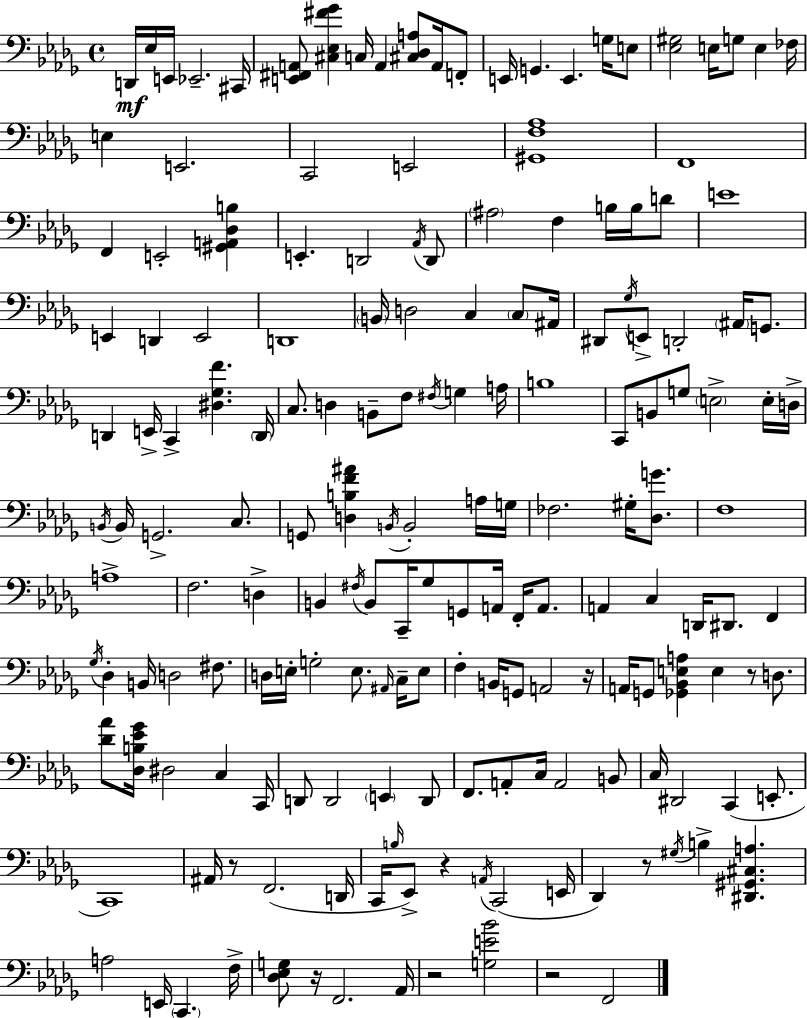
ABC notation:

X:1
T:
M:C
L:1/8
K:Bbm clef=bass
!mf!=D,,/2 E,/2 =E,,/2 !tenuto!_E,,6 ^C,,/2 | [=E,,^F,,=A,,] [^C,_E,^FG]2 =C,/2 =A,,2 [^C,D,=A,] =A,,/2 .=F,, | =E,,/2 =G,,3 =E,,3 =G,/2 =E, | [E,^G,]4 =E,/2 =G, =E,2 _F,/2 |
=E,2 =E,,6 | C,,4 =E,,4 | [^G,,F,A,]8 | F,,8 |
F,,2 .=E,,4 [^G,,=A,,D,=B,]2 | .=E,,3 =D,,4 {/A,,/2} =D,, | ^A,4 F,2 =B,/2 =B,/2 =D | =E8 |
=E,,2 =D,,2 =E,,4 | =D,,8 | =B,,/2 =D,4 C,2 C, ^A,,/2 | ^D,, {/G,/2} !accent!=E,, .=D,,4 ^A,,/2 =G,,3/2 |
=D,,2 !accent!=E,,/2 !accent!C,,2 [^D,G,F]3 =D,,/2 | C,3/2 =D,2 !tenuto!=B,, F, {/^F,/2} =G,2 =A,/2 | =B,8 | C,, =B,, =G, !accent!=E,4 .=E,/2 !accent!=D,/2 |
{/=B,,/2} =B,,/2 !accent!=G,,6 C,3/2 | =G,, [=D,=B,F^A]2 {/=B,,/2} .=B,,4 =A,/2 =G,/2 | _F,6 .^G,/2 [D,=G]3/2 | F,8 |
!accent!=A,8 | F,6 !accent!=D,2 | =B,,2 {/^F,/2} =B,, !tenuto!C,,/2 G, =G,, =A,,/2 .=F,,/2 =A,,3/2 | =A,,2 C,2 =D,,/2 ^D,,3/2 F,,2 |
{/G,/2} .D,2 =B,,/2 =D,4 ^F,3/2 | =D,/2 .=E,/2 .=G,4 =E,3/2 {^A,,/2} !tenuto!C,/2 =E, | .F,2 =B,,/2 =G,, =A,,4 z/2 | =A,,/2 =G,, [_G,,B,,=E,=A,]2 =E,2 z =D,3/2 |
[DA] [D,=B,EG]/2 ^D,4 C,2 C,,/2 | =D,, =D,,4 =E,,2 =D,, | F,,3/2 .=A,, C,/2 =A,,4 =B,, | C,/2 ^D,,4 (C,,2 .=E,,3/2 |
C,,8) | ^A,,/2 z (F,,6 =D,,/2 | C,,/2 {=B,/2} !accent!E,,) z2 {/=A,,/2} (C,,4 =E,,/2 | D,,2) z {/^G,/2} !accent!=B,2 [^D,,^G,,^C,=A,]3 |
=A,4 =E,,/2 C,,3 !accent!F,/2 | [D,E,=G,] z/2 F,,6 A,,/2 | z4 [=G,=EB]4 | z4 F,,4 |]